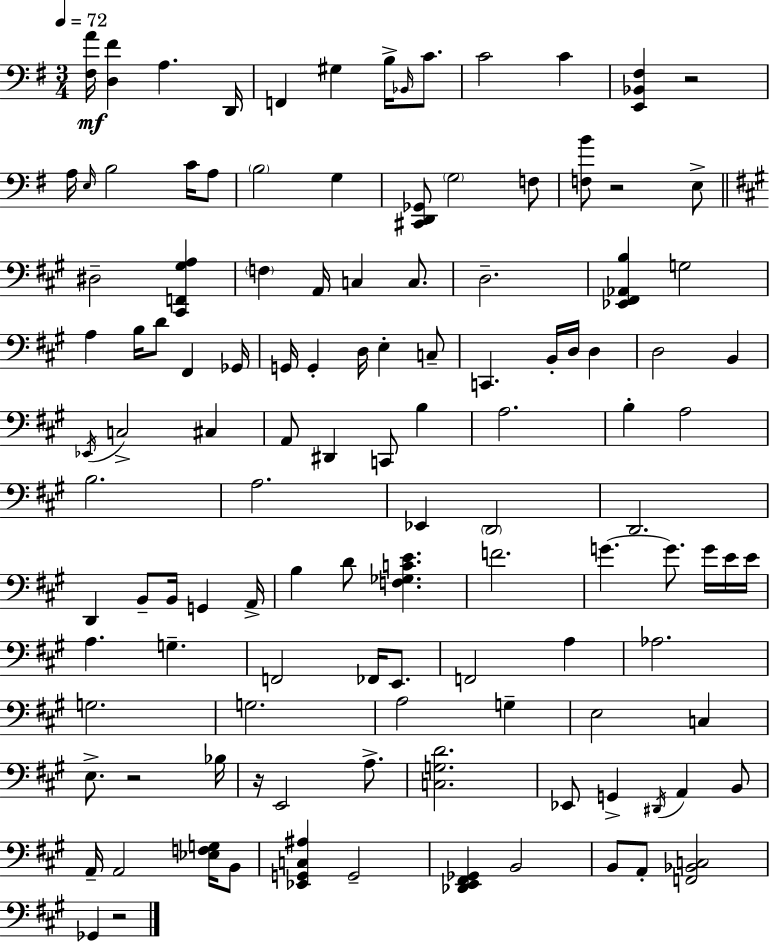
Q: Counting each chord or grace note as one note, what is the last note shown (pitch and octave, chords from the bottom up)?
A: Gb2